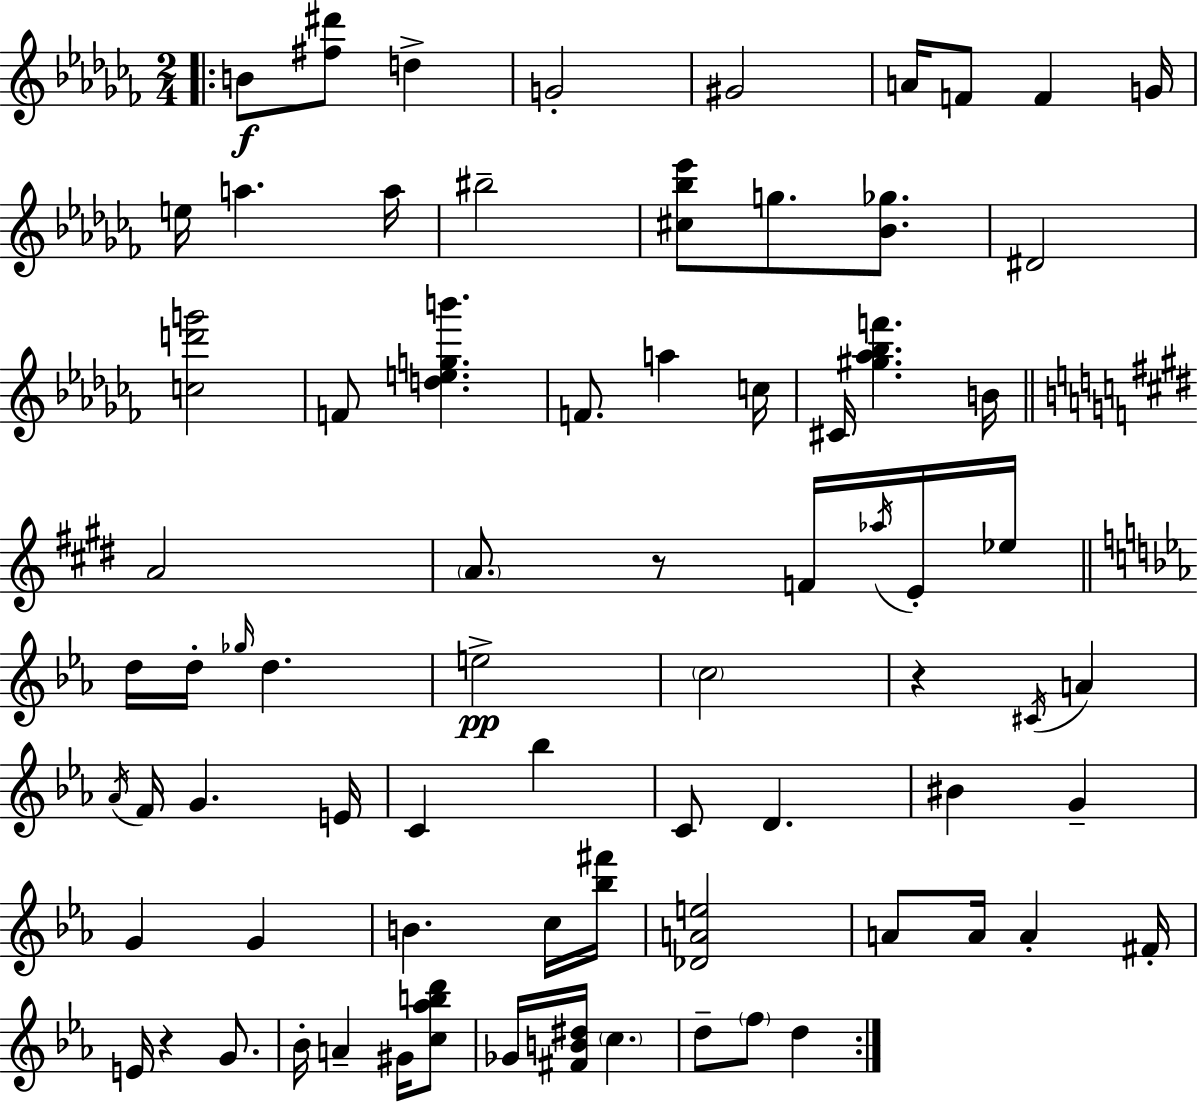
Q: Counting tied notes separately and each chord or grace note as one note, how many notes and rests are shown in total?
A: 75